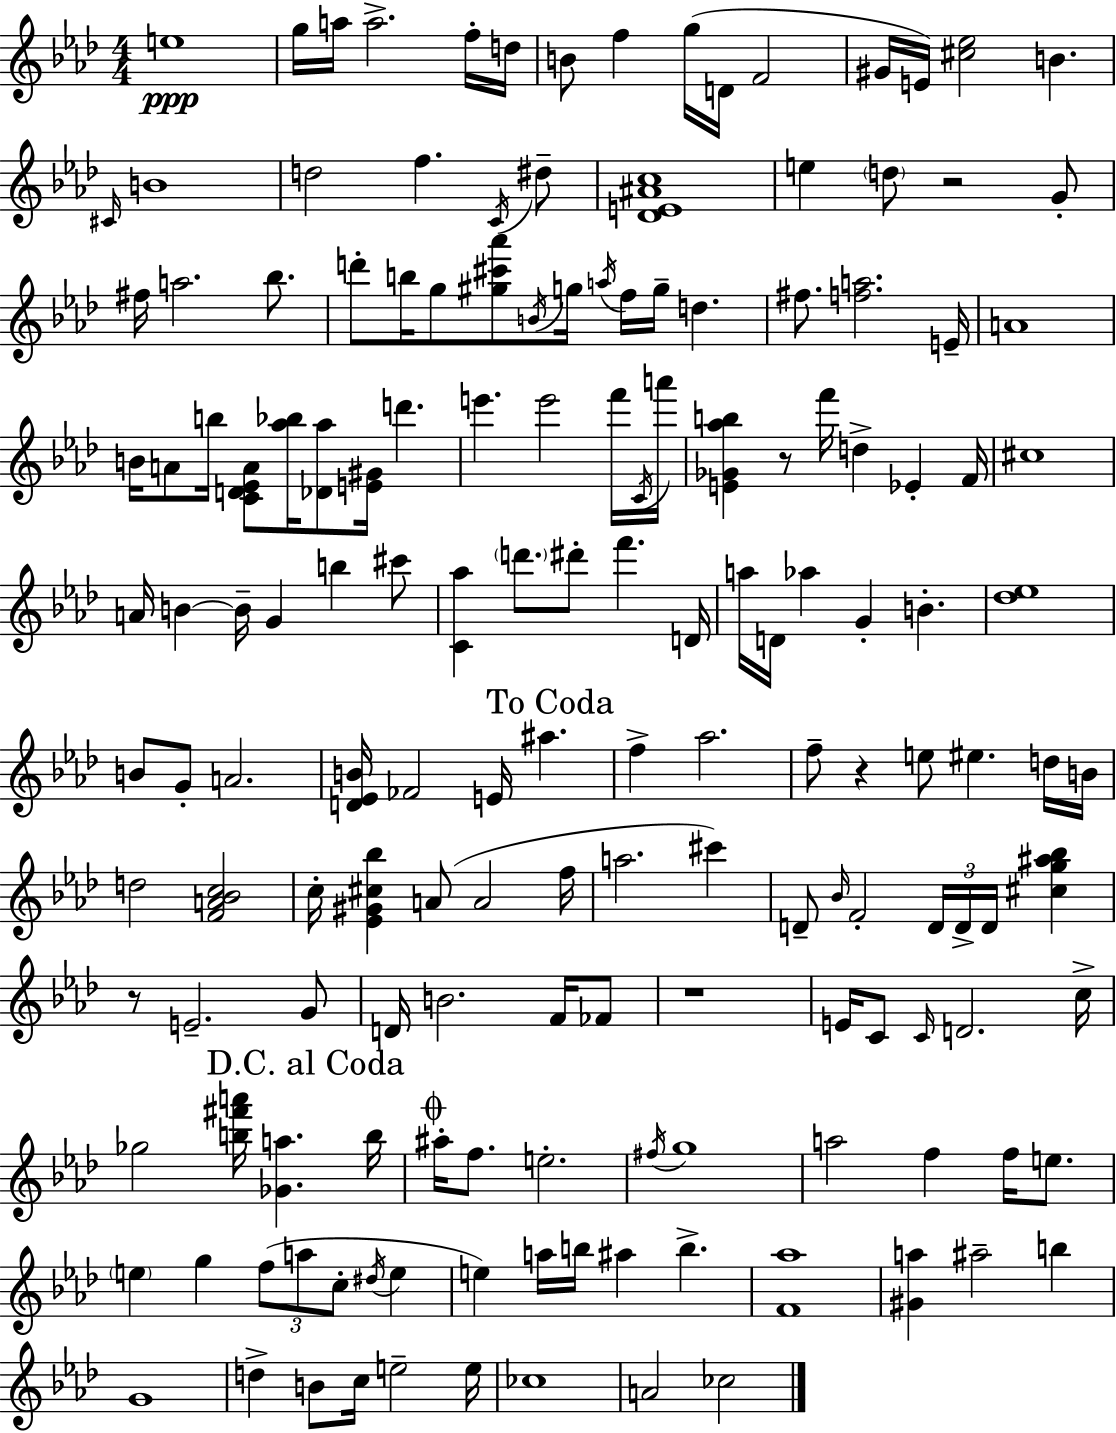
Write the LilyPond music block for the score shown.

{
  \clef treble
  \numericTimeSignature
  \time 4/4
  \key aes \major
  e''1\ppp | g''16 a''16 a''2.-> f''16-. d''16 | b'8 f''4 g''16( d'16 f'2 | gis'16 e'16) <cis'' ees''>2 b'4. | \break \grace { cis'16 } b'1 | d''2 f''4. \acciaccatura { c'16 } dis''8-- | <des' e' ais' c''>1 | e''4 \parenthesize d''8 r2 g'8-. | \break fis''16 a''2. bes''8. | d'''8-. b''16 g''8 <gis'' cis''' aes'''>8 \acciaccatura { b'16 } g''16 \acciaccatura { a''16 } f''16 g''16-- d''4. | fis''8. <f'' a''>2. e'16-- | a'1 | \break b'16 a'8 b''16 <c' d' ees' a'>8 <aes'' bes''>16 <des' aes''>8 <e' gis'>16 d'''4. | e'''4. e'''2 f'''16 \acciaccatura { c'16 } a'''16 | <e' ges' aes'' b''>4 r8 f'''16 d''4-> ees'4-. f'16 | cis''1 | \break a'16 b'4~ b'16-- g'4 b''4 cis'''8 | <c' aes''>4 \parenthesize d'''8. dis'''8-. f'''4. d'16 | a''16 d'16 aes''4 g'4-. b'4.-. | <des'' ees''>1 | \break b'8 g'8-. a'2. | <d' ees' b'>16 fes'2 e'16 ais''4. | \once \override Score.RehearsalMark.break-visibility = #begin-of-line-invisible \once \override Score.RehearsalMark.self-alignment-X = #RIGHT \mark "To Coda" f''4-> aes''2. | f''8-- r4 e''8 eis''4. d''16 b'16 | \break d''2 <f' a' bes' c''>2 | c''16-. <ees' gis' cis'' bes''>4 a'8( a'2 f''16 | a''2. cis'''4) | d'8-- \grace { bes'16 } f'2-. \tuplet 3/2 { d'16 d'16-> d'16 } <cis'' g'' ais'' bes''>4 | \break r8 e'2.-- g'8 | d'16 b'2. f'16 fes'8 | r1 | e'16 c'8 \grace { c'16 } d'2. c''16-> | \break ges''2 <b'' fis''' a'''>16 <ges' a''>4. b''16 | \once \override Score.RehearsalMark.break-visibility = #begin-of-line-invisible \once \override Score.RehearsalMark.self-alignment-X = #RIGHT \mark "D.C. al Coda" <>^\markup { \musicglyph "scripts.coda" } ais''16-. f''8. e''2.-. | \acciaccatura { fis''16 } g''1 | a''2 f''4 f''16 e''8. | \break \parenthesize e''4 g''4 \tuplet 3/2 { f''8( a''8 c''8-. } \acciaccatura { dis''16 } e''4 | e''4) a''16 b''16 ais''4 b''4.-> | <f' aes''>1 | <gis' a''>4 ais''2-- b''4 | \break g'1 | d''4-> b'8 c''16 e''2-- e''16 | ces''1 | a'2 ces''2 | \break \bar "|."
}